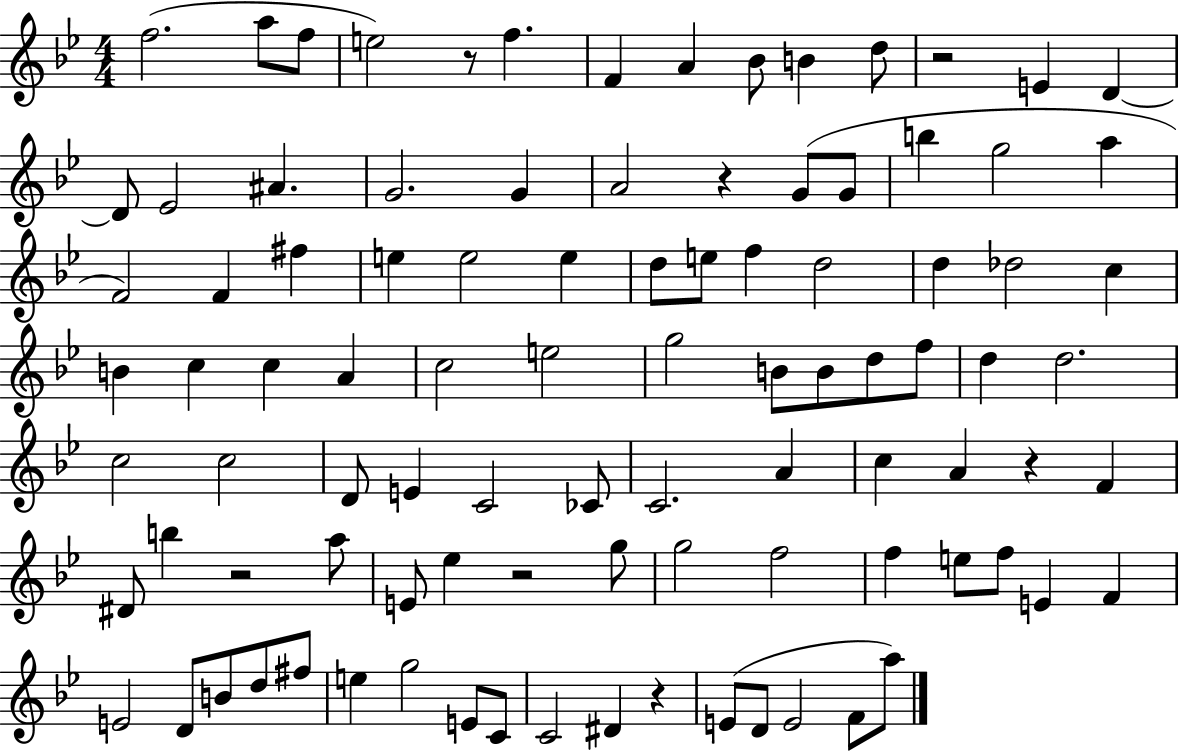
X:1
T:
M:4/4
L:1/8
K:Bb
(f6 a f | =e4) z f3 | F2 A2 B =B2 d | z4 =E2 D2- |
D E4 ^A3 | G6 G2 | A4 z2 (G G | =b2 g4 a2 |
F4) F2 ^f2 | =e2 =e4 =e2 | d =e f2 d4 | d2 _d4 c2 |
=B2 c2 c2 A2 | c4 =e4 | g4 =B =B d f | d2 d6 |
c4 c4 | D =E2 C4 _C | C6 A2 | c2 A2 z2 F2 |
^D =b2 z4 a | =E _e2 z4 g | g4 f4 | f2 =e f =E2 F2 |
=E4 D =B d ^f | =e2 g4 =E C | C4 ^D2 z2 | (=E D =E4 F a) |]